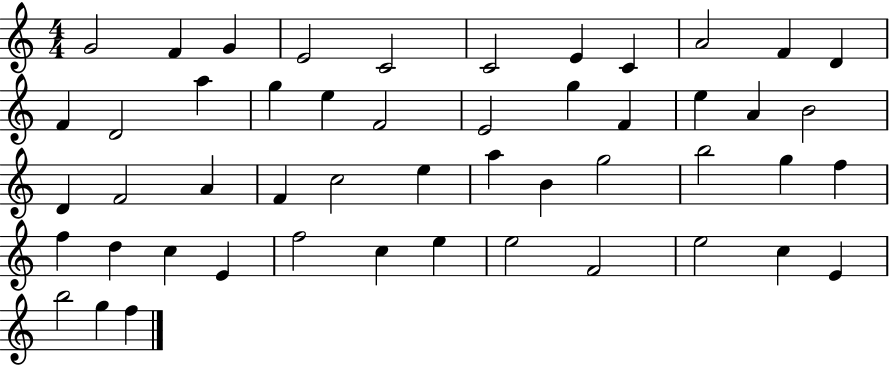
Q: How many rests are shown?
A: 0